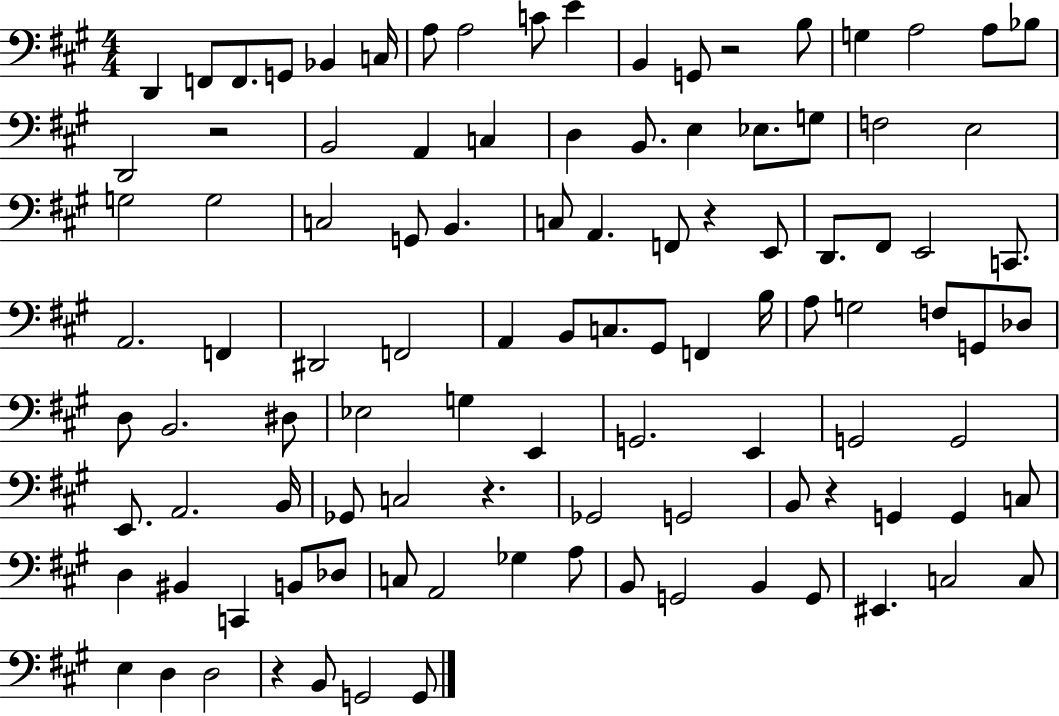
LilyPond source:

{
  \clef bass
  \numericTimeSignature
  \time 4/4
  \key a \major
  d,4 f,8 f,8. g,8 bes,4 c16 | a8 a2 c'8 e'4 | b,4 g,8 r2 b8 | g4 a2 a8 bes8 | \break d,2 r2 | b,2 a,4 c4 | d4 b,8. e4 ees8. g8 | f2 e2 | \break g2 g2 | c2 g,8 b,4. | c8 a,4. f,8 r4 e,8 | d,8. fis,8 e,2 c,8. | \break a,2. f,4 | dis,2 f,2 | a,4 b,8 c8. gis,8 f,4 b16 | a8 g2 f8 g,8 des8 | \break d8 b,2. dis8 | ees2 g4 e,4 | g,2. e,4 | g,2 g,2 | \break e,8. a,2. b,16 | ges,8 c2 r4. | ges,2 g,2 | b,8 r4 g,4 g,4 c8 | \break d4 bis,4 c,4 b,8 des8 | c8 a,2 ges4 a8 | b,8 g,2 b,4 g,8 | eis,4. c2 c8 | \break e4 d4 d2 | r4 b,8 g,2 g,8 | \bar "|."
}